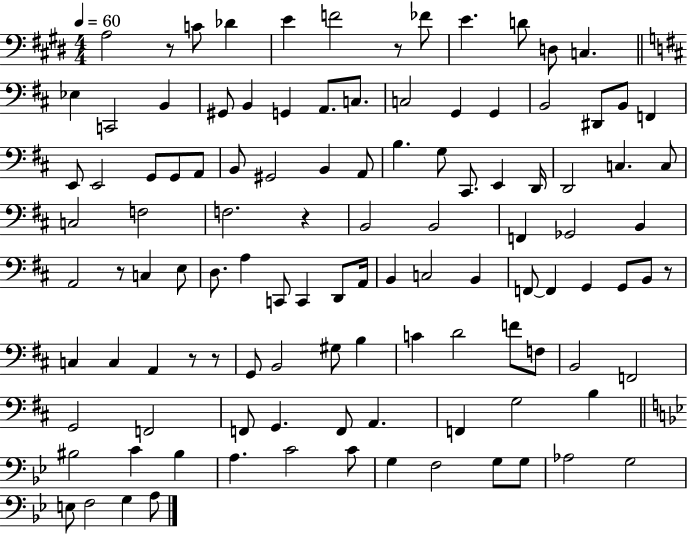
X:1
T:
M:4/4
L:1/8
Q:1/4=60
K:E clef=bass
A,4 z =C _D2 | E2 =F4 z _F | E3 =D =D, =C,3 ||
K:Bm clef=bass
_E,2 =C,,4 B,,2 | ^G,, B,,2 =G,,2 A,,3/2 =C,3/2 | =C,4 G,,2 G,,2 | B,,4 ^D,, B,, =F,,2 |
E,, E,,4 G,, G,, A,, | B,, ^G,,4 B,,2 A,, | B,3 G, C,,3/2 E,,2 D,,/2 | D,,4 =C,3 =C, |
=C,4 =F,4 | =F,6 z2 | B,,4 B,,4 | =F,,2 _G,,4 B,,2 |
A,,4 z =C,2 E, | D,3/2 A,2 =C,, =C,,2 D,, A,,/2 | B,,2 =C,4 B,,2 | =F,,- =F,,2 G,,2 G,, B,, z |
=C,2 =C,2 A,,2 z z | G,, B,,4 ^G, B,2 | =C2 D4 =F =F, | B,,4 =F,,4 |
G,,4 =F,,4 | =F,, G,,3 =F,, A,,3 | =F,,2 G,4 B,2 ||
K:Bb clef=bass
^B,4 C2 ^B,2 | A,3 C4 C | G,2 F,4 G, G, | _A,4 G,4 |
=E, F,4 G,2 A, |]